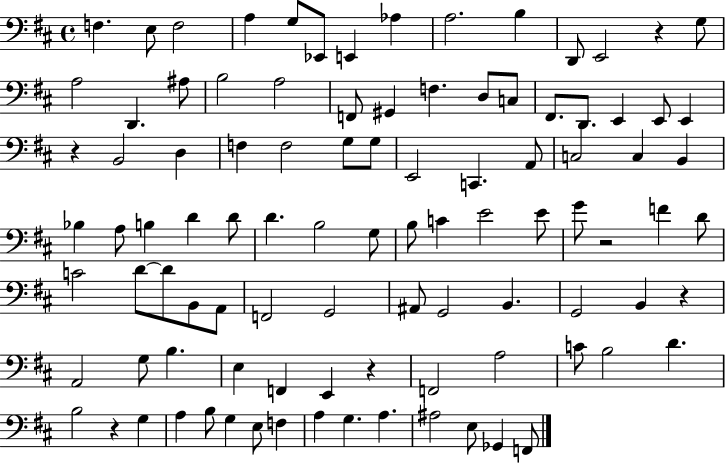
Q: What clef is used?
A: bass